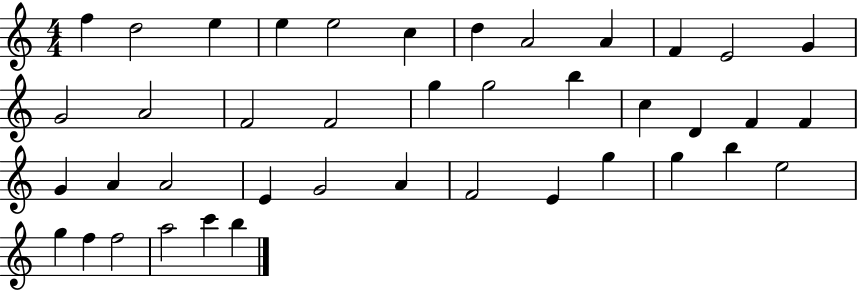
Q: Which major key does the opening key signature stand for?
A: C major